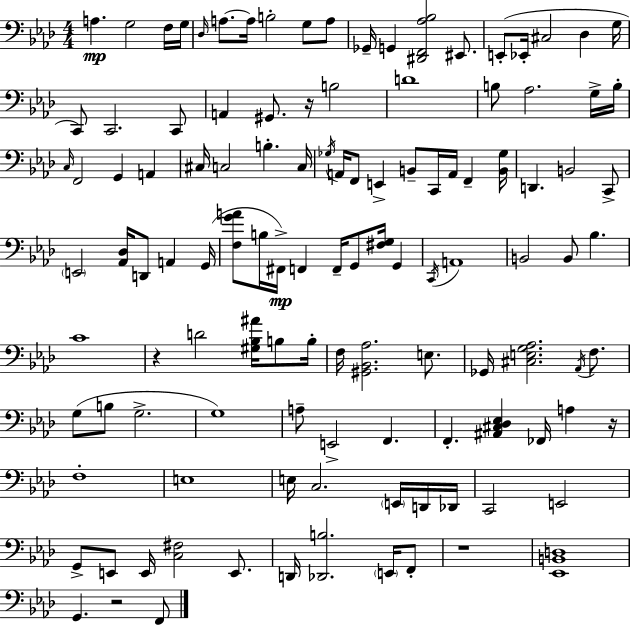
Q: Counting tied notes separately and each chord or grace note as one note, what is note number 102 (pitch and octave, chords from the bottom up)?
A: E2